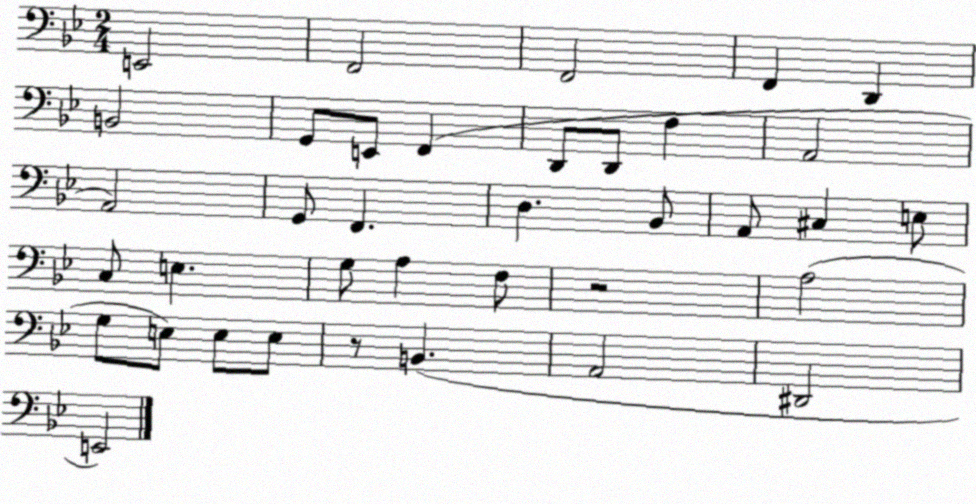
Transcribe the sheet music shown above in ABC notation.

X:1
T:
M:2/4
L:1/8
K:Bb clef=bass
=E,,4 | F,,4 | F,,4 | F,,2 D,,2 |
=B,,4 | G,, =E,, (F,,2 | D,, D,, F,2 | A,,4 |
A,,4) | G,, F,,3 | D,3 B,, | A,, ^C,2 =E, |
C, =E,3 | G, A,2 F, | z4 | (A,4 |
G, =E,) =E, =E, | z (=B,,3 | A,,4 | ^D,,4 |
=E,,4) |]